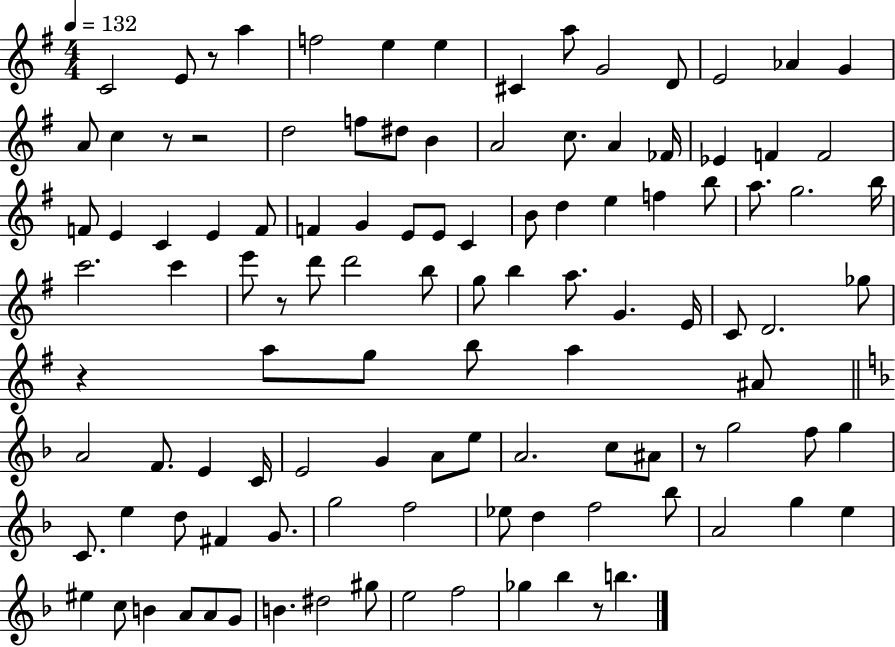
{
  \clef treble
  \numericTimeSignature
  \time 4/4
  \key g \major
  \tempo 4 = 132
  c'2 e'8 r8 a''4 | f''2 e''4 e''4 | cis'4 a''8 g'2 d'8 | e'2 aes'4 g'4 | \break a'8 c''4 r8 r2 | d''2 f''8 dis''8 b'4 | a'2 c''8. a'4 fes'16 | ees'4 f'4 f'2 | \break f'8 e'4 c'4 e'4 f'8 | f'4 g'4 e'8 e'8 c'4 | b'8 d''4 e''4 f''4 b''8 | a''8. g''2. b''16 | \break c'''2. c'''4 | e'''8 r8 d'''8 d'''2 b''8 | g''8 b''4 a''8. g'4. e'16 | c'8 d'2. ges''8 | \break r4 a''8 g''8 b''8 a''4 ais'8 | \bar "||" \break \key f \major a'2 f'8. e'4 c'16 | e'2 g'4 a'8 e''8 | a'2. c''8 ais'8 | r8 g''2 f''8 g''4 | \break c'8. e''4 d''8 fis'4 g'8. | g''2 f''2 | ees''8 d''4 f''2 bes''8 | a'2 g''4 e''4 | \break eis''4 c''8 b'4 a'8 a'8 g'8 | b'4. dis''2 gis''8 | e''2 f''2 | ges''4 bes''4 r8 b''4. | \break \bar "|."
}